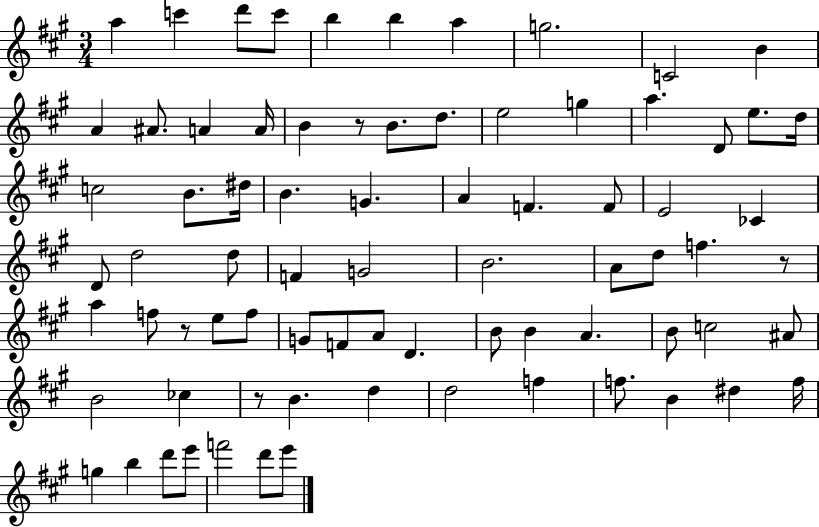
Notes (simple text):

A5/q C6/q D6/e C6/e B5/q B5/q A5/q G5/h. C4/h B4/q A4/q A#4/e. A4/q A4/s B4/q R/e B4/e. D5/e. E5/h G5/q A5/q. D4/e E5/e. D5/s C5/h B4/e. D#5/s B4/q. G4/q. A4/q F4/q. F4/e E4/h Cb4/q D4/e D5/h D5/e F4/q G4/h B4/h. A4/e D5/e F5/q. R/e A5/q F5/e R/e E5/e F5/e G4/e F4/e A4/e D4/q. B4/e B4/q A4/q. B4/e C5/h A#4/e B4/h Cb5/q R/e B4/q. D5/q D5/h F5/q F5/e. B4/q D#5/q F5/s G5/q B5/q D6/e E6/e F6/h D6/e E6/e